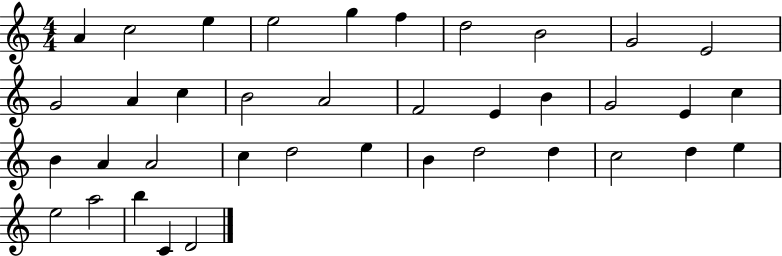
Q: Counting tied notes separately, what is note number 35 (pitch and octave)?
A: A5